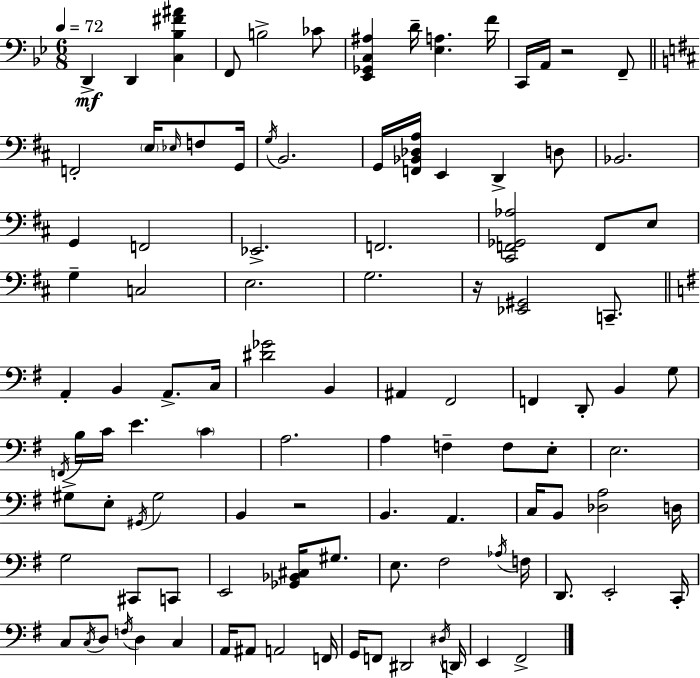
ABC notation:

X:1
T:
M:6/8
L:1/8
Q:1/4=72
K:Bb clef=bass
!mf!!accent!D,,2 D,,2 [C,B,^F^A]2 | F,, !accent!=B,4 _C | [E,,_G,,C,^A,]2 !tenuto!D/2 [E,=A,]3 F/2 | C,,/2 A,,/2 z4 !tenuto!F,, ||
K:Bm clef=bass
.=F,,4 E,/2 {_E,/2} =F, G,,/2 | {/G,/2} B,,6 | G,,/2 [=F,,_B,,_D,A,]/2 E,,2 !accent!=D,,2 =D, | _B,,6 |
G,,2 =F,,4 | !accent!_E,,6 | =F,,6 | [C,,=F,,_G,,_A,]4 =F,, E, |
!tenuto!G,2 =C,4 | E,6 | G,6 | z/2 [_E,,^G,,]4 !tenuto!=C,,3/2 ||
K:G clef=bass
.A,,2 B,,2 !accent!A,,3/2 C,/2 | [^D_G]4 B,,2 | ^A,,2 F,,4 | =F,,2 .D,, B,,2 G, |
{/=F,,/2} B,/2 C/2 E3 C2 | A,6 | A,2 !tenuto!=F,2 =F, .E, | E,6 |
!accent!^G, .E, {/^G,,/2} ^G,4 | B,,2 z4 | B,,3 A,,3 | C,/2 B,, [_D,A,]4 =D,/2 |
G,4 ^C,, =C,, | E,,4 [_G,,_B,,^C,]/2 ^G,3/2 | E,3/2 F,4 {/_A,/2} =F,/2 | D,,3/2 .E,,4 .C,,/2 |
C, {/C,/2} D, {/=F,/2} D,2 C,2 | A,,/2 ^A,, =A,,4 =F,,/2 | G,,/2 =F,, ^D,,4 {/^D,/2} =D,,/2 | E,,2 !accent!F,,4 |]